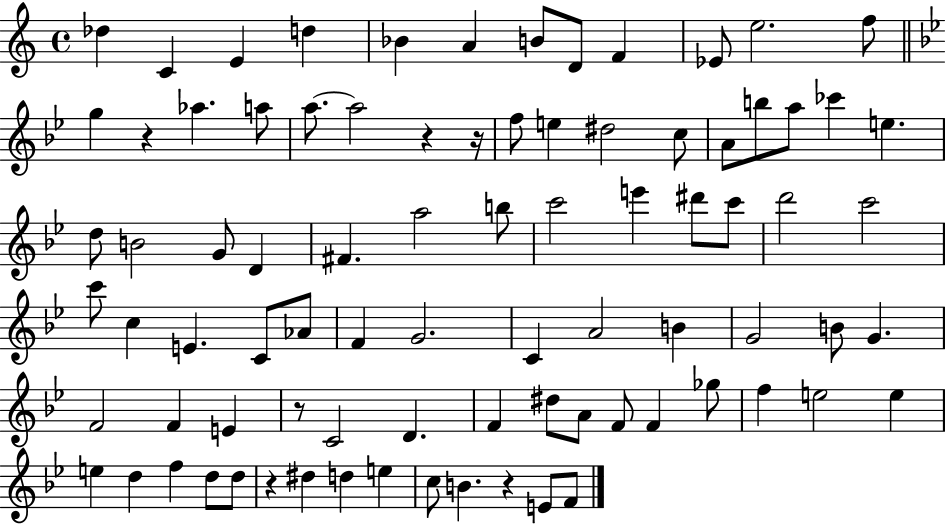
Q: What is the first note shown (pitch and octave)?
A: Db5